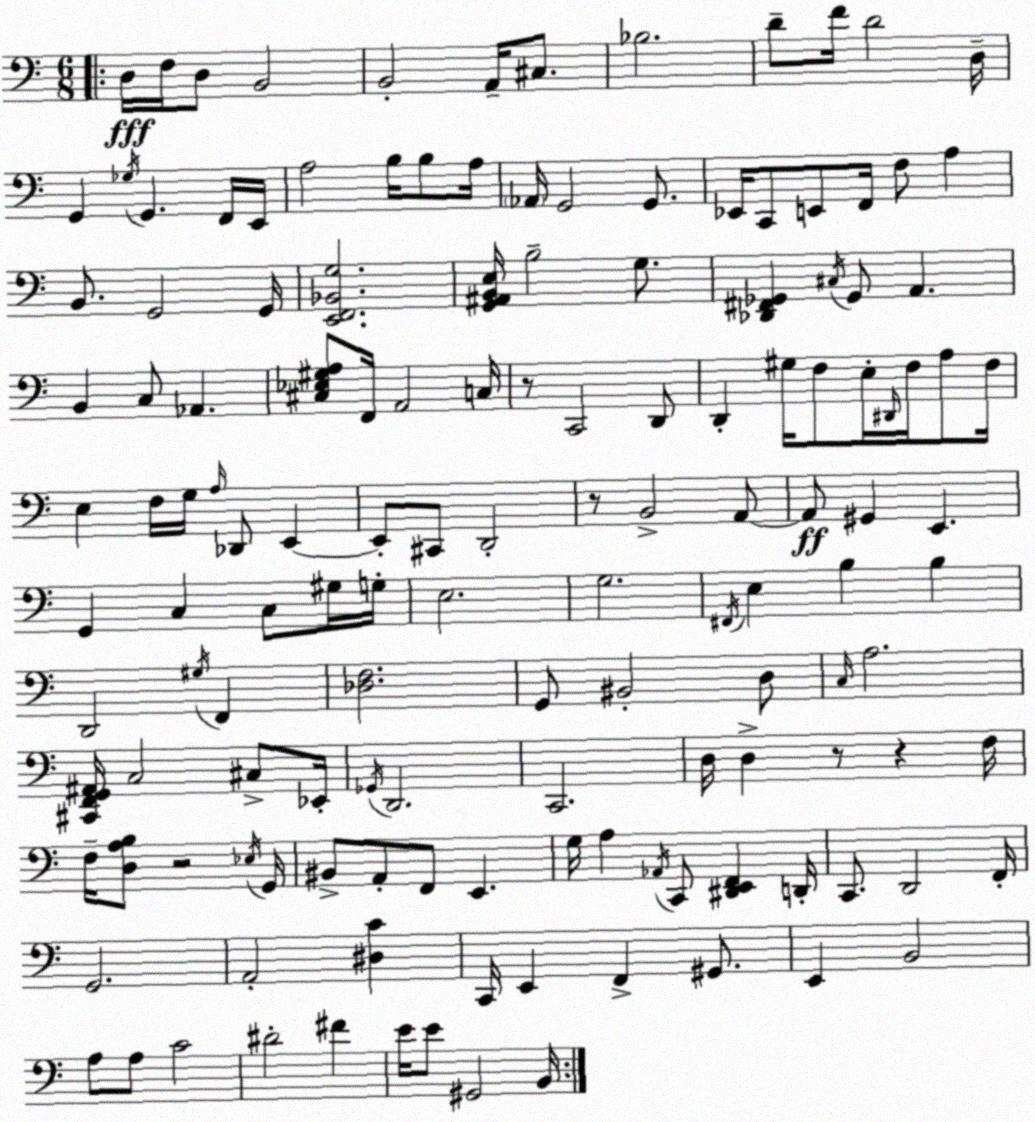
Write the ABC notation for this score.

X:1
T:
M:6/8
L:1/8
K:C clef=bass
|: !fff!D,/2 F,/2 D, B,,4 | .B,,4 !tenuto!A,,/2 ^C,3/2 | _B,6 | !tenuto!D F/2 D4 !tenuto!D,/2 |
G,,2 {/_G,/2} =G,,3 F,,/2 E,,/2 | A,4 B,/2 B, A,/2 | _A,,/2 G,,4 G,,3/2 | _E,,/2 C,, =E,, F,,/2 F, A,2 |
B,,3/2 G,,4 G,,/2 | [E,,F,,_B,,G,]6 | [G,,^A,,B,,E,]/2 !tenuto!B,4 G,3/2 | [_D,,^F,,_G,,]2 {/^C,/2} _G,, A,,3 |
B,,2 C, _A,,3 | [^C,_E,^G,A,] F,,/2 A,,4 =C,/2 | z C,,4 D,, | .D,,2 ^G,/2 F, .E,/2 {^D,,/2} F,/2 A, F,/2 |
E,2 F,/2 G,/2 {A,/2} _D,, E,,2- | .E,, ^C,, .D,,4 | z !accent!B,,4 A,,- | !ff!A,, ^G,,2 E,,3 |
G,,2 C,2 C, ^G,/2 .=G,/2 | E,6 | G,6 | {/^F,,/2} E,2 B,2 B,2 |
D,,4 {/^G,/2} F,,2 | [_D,F,]6 | G,, .^B,,4 D, | {C,/2} A,6 |
[^C,,F,,G,,^A,,]/2 =C,4 !accent!^C, ._E,,/2 | {/_G,,/2} D,,6 | C,,6 | D,/2 !accent!D,2 z z2 F,/2 |
!tenuto!F,/2 [D,A,B,] z4 {/_E,/2} G,,/2 | !accent!^B,, .A,, F,, E,,3 | G,/2 A,2 {/_A,,/2} C,, [^D,,E,,F,,]2 .=D,,/2 | C,,3/2 D,,4 .F,,/2 |
G,,6 | .A,,4 [^D,C]2 | C,,/2 E,,2 !accent!F,,2 ^G,,3/2 | E,,2 B,,4 |
A, A, C4 | .^D4 ^F2 | E/2 E ^G,,4 B,,/2 :|